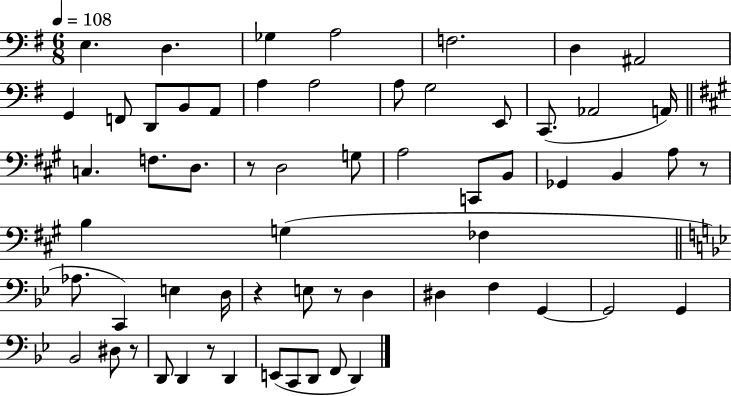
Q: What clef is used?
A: bass